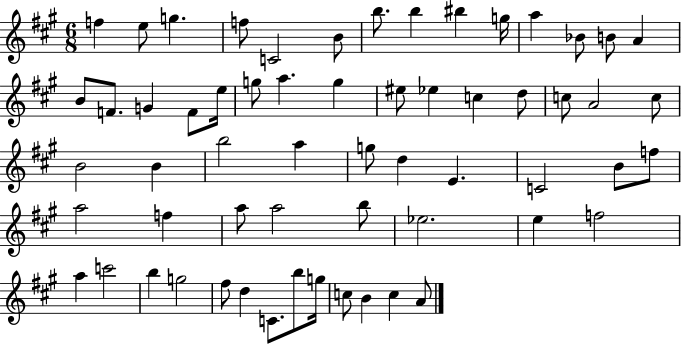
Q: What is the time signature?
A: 6/8